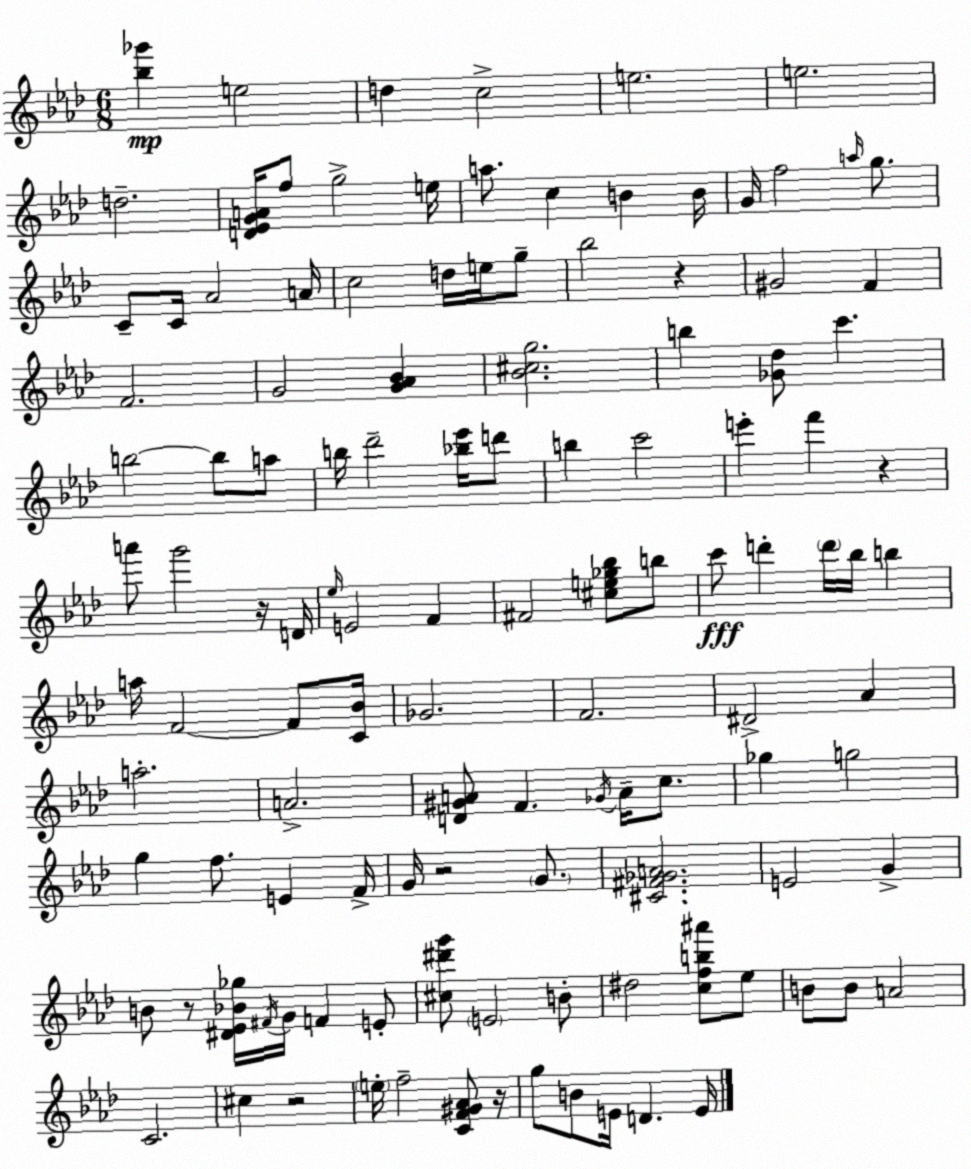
X:1
T:
M:6/8
L:1/8
K:Fm
!mp![b_g']2 =e4 | =d2 !accent!c4 | =e6 | =e6 |
!tenuto!=d6 | [=DEG=A]/2 f !accent!g4 =e/2 | =a3/2 c2 =B2 =B/2 | G/2 f4 {=a/2} g3/2 |
!tenuto!C C/2 A4 =A/2 | c4 =d/2 =e/2 !tenuto!g | b4 z2 | ^G4 F2 |
F6 | G4 [GAB]2 | [B^cg]6 | =b2 [_Gd] c'3 |
=b4- =b =a | =b/2 !tenuto!d'4 [_be']/2 =d' | =b2 c'4 | .=e'2 f'2 z2 |
=a' g'4 z/2 =D/2 | {e/2} =E4 F2 | ^F4 [^c=e_gb] =b | !fff!c' .=d'2 =d'/2 b/2 =b2 |
=a/2 F4- F [CB]/2 | _G6 | F6 | !accent!^D4 A2 |
.=a6 | !accent!=A6 | [=D^G=A] F3 {/_G/2} !tenuto!=A/2 c3/2 | _g2 =g4 |
g2 f3/2 =E2 !accent!F/2 | G/2 z4 G3/2 | [^C^F_G=A]6 | =E4 !accent!G2 |
=B z [^DE_B_g]/2 {/^F/2} =G/2 =F2 .=E | [^c^d'g'] =E4 .=B | ^d4 [cf=b^a'] e | =B =B =A4 |
C6 | ^c2 z4 | .=e/2 !tenuto!f4 [CF^GA] z/2 | g =B =E/2 =D3 =E/2 |]